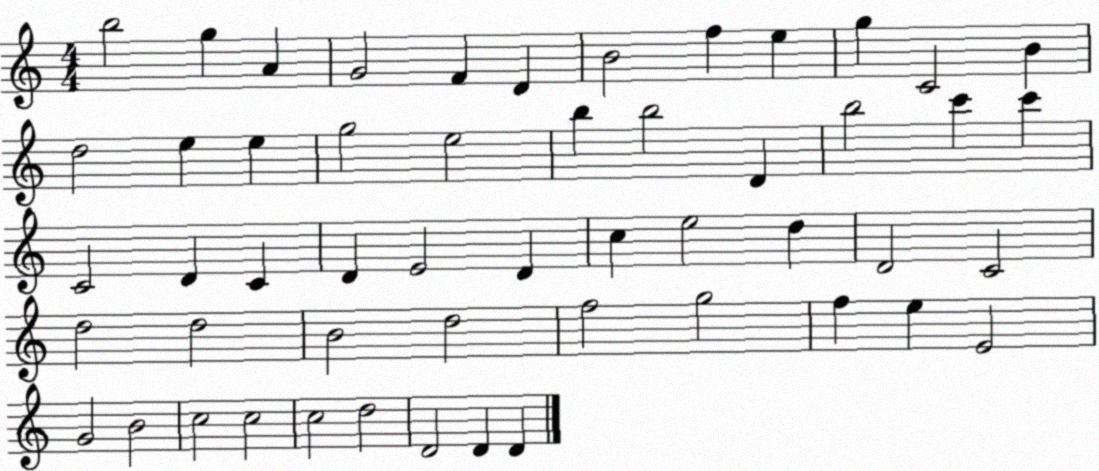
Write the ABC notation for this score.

X:1
T:
M:4/4
L:1/8
K:C
b4 g2 A2 | G4 F2 D2 | B4 f2 e2 | g2 C4 B2 |
d4 e2 e2 | g4 e4 | b2 b4 D2 | b4 c'2 c'2 |
C4 D2 C2 | D2 E4 D2 | c2 e4 d2 | D4 C4 |
d4 d4 | B4 d4 | f4 g4 | f2 e2 E4 |
G4 B4 | c4 c4 | c4 d4 | D4 D2 D2 |]